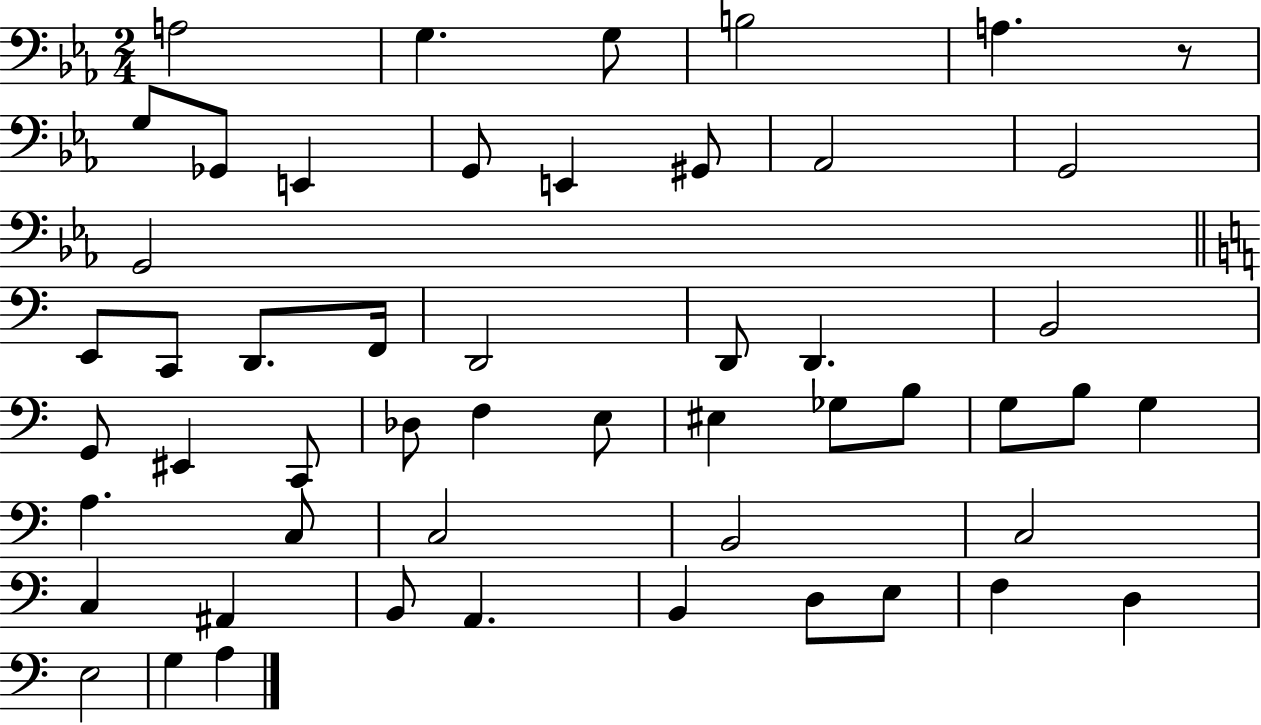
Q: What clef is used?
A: bass